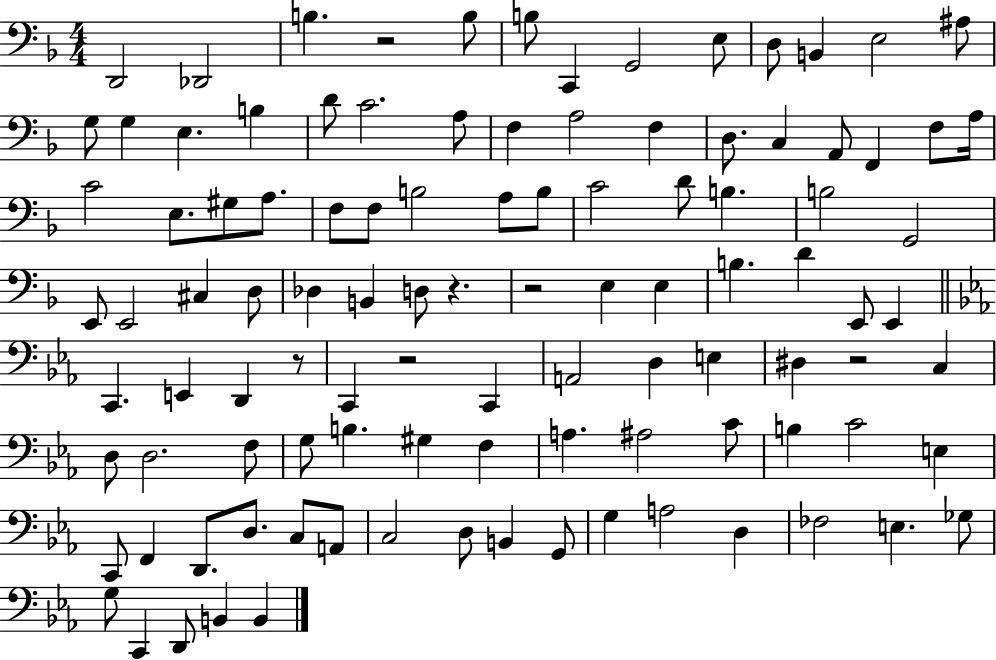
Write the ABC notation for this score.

X:1
T:
M:4/4
L:1/8
K:F clef=bass
D,,4 _D,,4 | =B,3 z4 =B, | =B, C,,2 G,,4 E, | D, =B,,2 E,4 ^A, |
G, G,2 E,3 =B,2 | D C6 A, | F,2 A,4 F,2 | D,3/2 C,2 A,, F,,2 F, A,/2 |
C4 E,3/2 ^G, A,3/2 | F, F, =B,4 A, =B, | C4 D =B,3 | =B,4 G,,4 |
E,, E,,4 ^C,2 D, | _D,2 =B,,2 =D, z3 | z4 E,2 E,2 | =B,3 D2 E,, E,,2 ||
K:Eb clef=bass
C,,3 =E,,2 D,,2 z | C,,2 z4 C,,2 | =A,,4 D,2 =E,2 | ^D,2 z4 C,2 |
D, D,6 F, | G, =B,3 ^G,2 F,2 | =A,3 ^A,4 C | =B,2 C4 =E,2 |
C,, F,,2 D,,3/2 D,3/2 C, =A,, | C,4 D, =B,,2 G,, | G,2 =A,4 D,2 | _F,4 =E,3 _G, |
G, C,,2 D,, =B,,2 =B,,2 |]